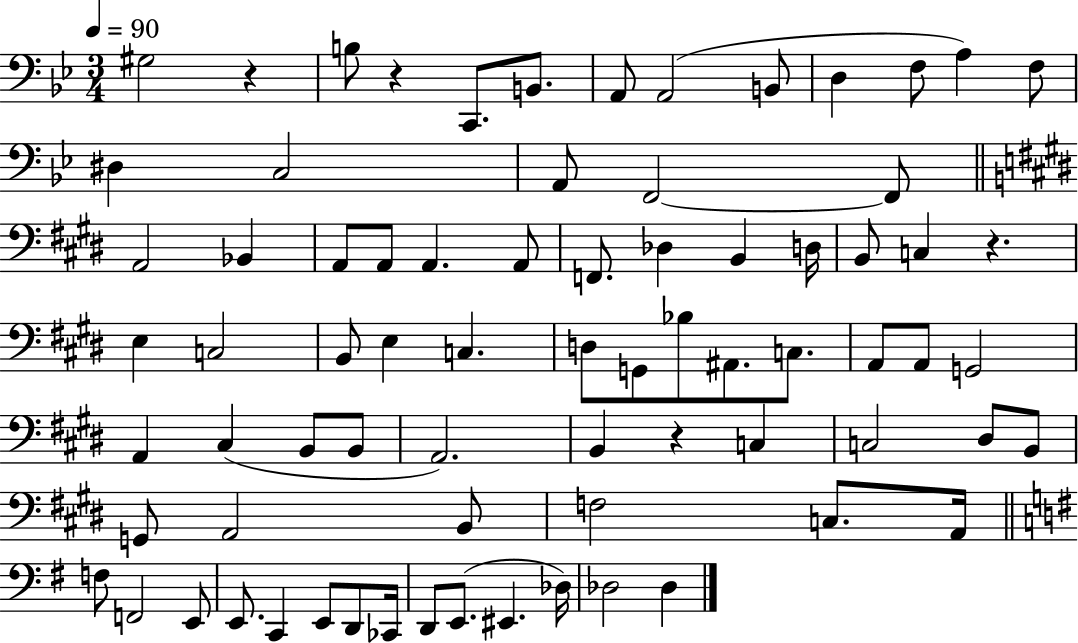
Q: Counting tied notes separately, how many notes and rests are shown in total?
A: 75